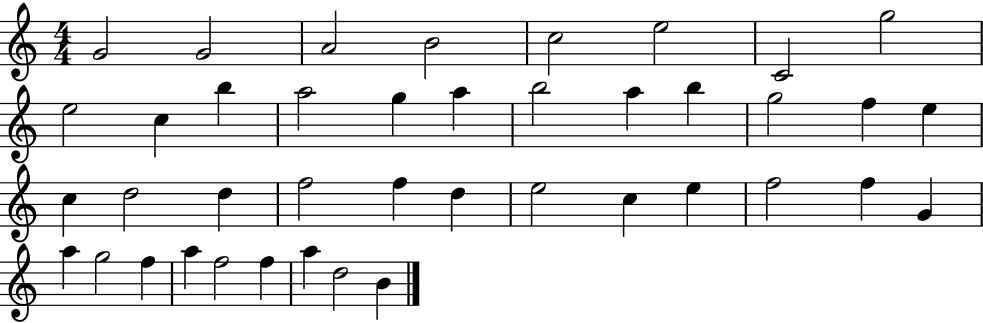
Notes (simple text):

G4/h G4/h A4/h B4/h C5/h E5/h C4/h G5/h E5/h C5/q B5/q A5/h G5/q A5/q B5/h A5/q B5/q G5/h F5/q E5/q C5/q D5/h D5/q F5/h F5/q D5/q E5/h C5/q E5/q F5/h F5/q G4/q A5/q G5/h F5/q A5/q F5/h F5/q A5/q D5/h B4/q